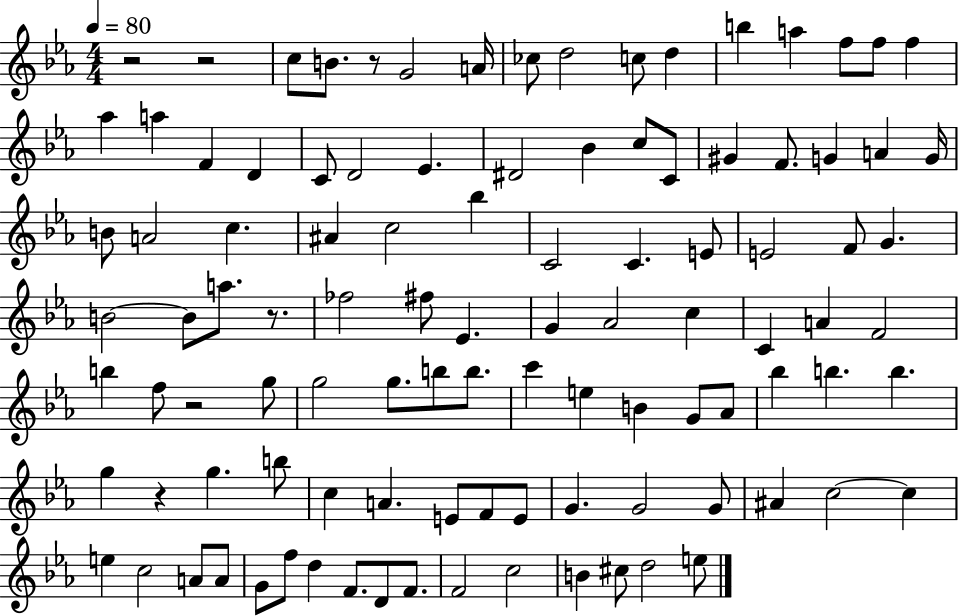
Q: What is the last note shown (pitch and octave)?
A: E5